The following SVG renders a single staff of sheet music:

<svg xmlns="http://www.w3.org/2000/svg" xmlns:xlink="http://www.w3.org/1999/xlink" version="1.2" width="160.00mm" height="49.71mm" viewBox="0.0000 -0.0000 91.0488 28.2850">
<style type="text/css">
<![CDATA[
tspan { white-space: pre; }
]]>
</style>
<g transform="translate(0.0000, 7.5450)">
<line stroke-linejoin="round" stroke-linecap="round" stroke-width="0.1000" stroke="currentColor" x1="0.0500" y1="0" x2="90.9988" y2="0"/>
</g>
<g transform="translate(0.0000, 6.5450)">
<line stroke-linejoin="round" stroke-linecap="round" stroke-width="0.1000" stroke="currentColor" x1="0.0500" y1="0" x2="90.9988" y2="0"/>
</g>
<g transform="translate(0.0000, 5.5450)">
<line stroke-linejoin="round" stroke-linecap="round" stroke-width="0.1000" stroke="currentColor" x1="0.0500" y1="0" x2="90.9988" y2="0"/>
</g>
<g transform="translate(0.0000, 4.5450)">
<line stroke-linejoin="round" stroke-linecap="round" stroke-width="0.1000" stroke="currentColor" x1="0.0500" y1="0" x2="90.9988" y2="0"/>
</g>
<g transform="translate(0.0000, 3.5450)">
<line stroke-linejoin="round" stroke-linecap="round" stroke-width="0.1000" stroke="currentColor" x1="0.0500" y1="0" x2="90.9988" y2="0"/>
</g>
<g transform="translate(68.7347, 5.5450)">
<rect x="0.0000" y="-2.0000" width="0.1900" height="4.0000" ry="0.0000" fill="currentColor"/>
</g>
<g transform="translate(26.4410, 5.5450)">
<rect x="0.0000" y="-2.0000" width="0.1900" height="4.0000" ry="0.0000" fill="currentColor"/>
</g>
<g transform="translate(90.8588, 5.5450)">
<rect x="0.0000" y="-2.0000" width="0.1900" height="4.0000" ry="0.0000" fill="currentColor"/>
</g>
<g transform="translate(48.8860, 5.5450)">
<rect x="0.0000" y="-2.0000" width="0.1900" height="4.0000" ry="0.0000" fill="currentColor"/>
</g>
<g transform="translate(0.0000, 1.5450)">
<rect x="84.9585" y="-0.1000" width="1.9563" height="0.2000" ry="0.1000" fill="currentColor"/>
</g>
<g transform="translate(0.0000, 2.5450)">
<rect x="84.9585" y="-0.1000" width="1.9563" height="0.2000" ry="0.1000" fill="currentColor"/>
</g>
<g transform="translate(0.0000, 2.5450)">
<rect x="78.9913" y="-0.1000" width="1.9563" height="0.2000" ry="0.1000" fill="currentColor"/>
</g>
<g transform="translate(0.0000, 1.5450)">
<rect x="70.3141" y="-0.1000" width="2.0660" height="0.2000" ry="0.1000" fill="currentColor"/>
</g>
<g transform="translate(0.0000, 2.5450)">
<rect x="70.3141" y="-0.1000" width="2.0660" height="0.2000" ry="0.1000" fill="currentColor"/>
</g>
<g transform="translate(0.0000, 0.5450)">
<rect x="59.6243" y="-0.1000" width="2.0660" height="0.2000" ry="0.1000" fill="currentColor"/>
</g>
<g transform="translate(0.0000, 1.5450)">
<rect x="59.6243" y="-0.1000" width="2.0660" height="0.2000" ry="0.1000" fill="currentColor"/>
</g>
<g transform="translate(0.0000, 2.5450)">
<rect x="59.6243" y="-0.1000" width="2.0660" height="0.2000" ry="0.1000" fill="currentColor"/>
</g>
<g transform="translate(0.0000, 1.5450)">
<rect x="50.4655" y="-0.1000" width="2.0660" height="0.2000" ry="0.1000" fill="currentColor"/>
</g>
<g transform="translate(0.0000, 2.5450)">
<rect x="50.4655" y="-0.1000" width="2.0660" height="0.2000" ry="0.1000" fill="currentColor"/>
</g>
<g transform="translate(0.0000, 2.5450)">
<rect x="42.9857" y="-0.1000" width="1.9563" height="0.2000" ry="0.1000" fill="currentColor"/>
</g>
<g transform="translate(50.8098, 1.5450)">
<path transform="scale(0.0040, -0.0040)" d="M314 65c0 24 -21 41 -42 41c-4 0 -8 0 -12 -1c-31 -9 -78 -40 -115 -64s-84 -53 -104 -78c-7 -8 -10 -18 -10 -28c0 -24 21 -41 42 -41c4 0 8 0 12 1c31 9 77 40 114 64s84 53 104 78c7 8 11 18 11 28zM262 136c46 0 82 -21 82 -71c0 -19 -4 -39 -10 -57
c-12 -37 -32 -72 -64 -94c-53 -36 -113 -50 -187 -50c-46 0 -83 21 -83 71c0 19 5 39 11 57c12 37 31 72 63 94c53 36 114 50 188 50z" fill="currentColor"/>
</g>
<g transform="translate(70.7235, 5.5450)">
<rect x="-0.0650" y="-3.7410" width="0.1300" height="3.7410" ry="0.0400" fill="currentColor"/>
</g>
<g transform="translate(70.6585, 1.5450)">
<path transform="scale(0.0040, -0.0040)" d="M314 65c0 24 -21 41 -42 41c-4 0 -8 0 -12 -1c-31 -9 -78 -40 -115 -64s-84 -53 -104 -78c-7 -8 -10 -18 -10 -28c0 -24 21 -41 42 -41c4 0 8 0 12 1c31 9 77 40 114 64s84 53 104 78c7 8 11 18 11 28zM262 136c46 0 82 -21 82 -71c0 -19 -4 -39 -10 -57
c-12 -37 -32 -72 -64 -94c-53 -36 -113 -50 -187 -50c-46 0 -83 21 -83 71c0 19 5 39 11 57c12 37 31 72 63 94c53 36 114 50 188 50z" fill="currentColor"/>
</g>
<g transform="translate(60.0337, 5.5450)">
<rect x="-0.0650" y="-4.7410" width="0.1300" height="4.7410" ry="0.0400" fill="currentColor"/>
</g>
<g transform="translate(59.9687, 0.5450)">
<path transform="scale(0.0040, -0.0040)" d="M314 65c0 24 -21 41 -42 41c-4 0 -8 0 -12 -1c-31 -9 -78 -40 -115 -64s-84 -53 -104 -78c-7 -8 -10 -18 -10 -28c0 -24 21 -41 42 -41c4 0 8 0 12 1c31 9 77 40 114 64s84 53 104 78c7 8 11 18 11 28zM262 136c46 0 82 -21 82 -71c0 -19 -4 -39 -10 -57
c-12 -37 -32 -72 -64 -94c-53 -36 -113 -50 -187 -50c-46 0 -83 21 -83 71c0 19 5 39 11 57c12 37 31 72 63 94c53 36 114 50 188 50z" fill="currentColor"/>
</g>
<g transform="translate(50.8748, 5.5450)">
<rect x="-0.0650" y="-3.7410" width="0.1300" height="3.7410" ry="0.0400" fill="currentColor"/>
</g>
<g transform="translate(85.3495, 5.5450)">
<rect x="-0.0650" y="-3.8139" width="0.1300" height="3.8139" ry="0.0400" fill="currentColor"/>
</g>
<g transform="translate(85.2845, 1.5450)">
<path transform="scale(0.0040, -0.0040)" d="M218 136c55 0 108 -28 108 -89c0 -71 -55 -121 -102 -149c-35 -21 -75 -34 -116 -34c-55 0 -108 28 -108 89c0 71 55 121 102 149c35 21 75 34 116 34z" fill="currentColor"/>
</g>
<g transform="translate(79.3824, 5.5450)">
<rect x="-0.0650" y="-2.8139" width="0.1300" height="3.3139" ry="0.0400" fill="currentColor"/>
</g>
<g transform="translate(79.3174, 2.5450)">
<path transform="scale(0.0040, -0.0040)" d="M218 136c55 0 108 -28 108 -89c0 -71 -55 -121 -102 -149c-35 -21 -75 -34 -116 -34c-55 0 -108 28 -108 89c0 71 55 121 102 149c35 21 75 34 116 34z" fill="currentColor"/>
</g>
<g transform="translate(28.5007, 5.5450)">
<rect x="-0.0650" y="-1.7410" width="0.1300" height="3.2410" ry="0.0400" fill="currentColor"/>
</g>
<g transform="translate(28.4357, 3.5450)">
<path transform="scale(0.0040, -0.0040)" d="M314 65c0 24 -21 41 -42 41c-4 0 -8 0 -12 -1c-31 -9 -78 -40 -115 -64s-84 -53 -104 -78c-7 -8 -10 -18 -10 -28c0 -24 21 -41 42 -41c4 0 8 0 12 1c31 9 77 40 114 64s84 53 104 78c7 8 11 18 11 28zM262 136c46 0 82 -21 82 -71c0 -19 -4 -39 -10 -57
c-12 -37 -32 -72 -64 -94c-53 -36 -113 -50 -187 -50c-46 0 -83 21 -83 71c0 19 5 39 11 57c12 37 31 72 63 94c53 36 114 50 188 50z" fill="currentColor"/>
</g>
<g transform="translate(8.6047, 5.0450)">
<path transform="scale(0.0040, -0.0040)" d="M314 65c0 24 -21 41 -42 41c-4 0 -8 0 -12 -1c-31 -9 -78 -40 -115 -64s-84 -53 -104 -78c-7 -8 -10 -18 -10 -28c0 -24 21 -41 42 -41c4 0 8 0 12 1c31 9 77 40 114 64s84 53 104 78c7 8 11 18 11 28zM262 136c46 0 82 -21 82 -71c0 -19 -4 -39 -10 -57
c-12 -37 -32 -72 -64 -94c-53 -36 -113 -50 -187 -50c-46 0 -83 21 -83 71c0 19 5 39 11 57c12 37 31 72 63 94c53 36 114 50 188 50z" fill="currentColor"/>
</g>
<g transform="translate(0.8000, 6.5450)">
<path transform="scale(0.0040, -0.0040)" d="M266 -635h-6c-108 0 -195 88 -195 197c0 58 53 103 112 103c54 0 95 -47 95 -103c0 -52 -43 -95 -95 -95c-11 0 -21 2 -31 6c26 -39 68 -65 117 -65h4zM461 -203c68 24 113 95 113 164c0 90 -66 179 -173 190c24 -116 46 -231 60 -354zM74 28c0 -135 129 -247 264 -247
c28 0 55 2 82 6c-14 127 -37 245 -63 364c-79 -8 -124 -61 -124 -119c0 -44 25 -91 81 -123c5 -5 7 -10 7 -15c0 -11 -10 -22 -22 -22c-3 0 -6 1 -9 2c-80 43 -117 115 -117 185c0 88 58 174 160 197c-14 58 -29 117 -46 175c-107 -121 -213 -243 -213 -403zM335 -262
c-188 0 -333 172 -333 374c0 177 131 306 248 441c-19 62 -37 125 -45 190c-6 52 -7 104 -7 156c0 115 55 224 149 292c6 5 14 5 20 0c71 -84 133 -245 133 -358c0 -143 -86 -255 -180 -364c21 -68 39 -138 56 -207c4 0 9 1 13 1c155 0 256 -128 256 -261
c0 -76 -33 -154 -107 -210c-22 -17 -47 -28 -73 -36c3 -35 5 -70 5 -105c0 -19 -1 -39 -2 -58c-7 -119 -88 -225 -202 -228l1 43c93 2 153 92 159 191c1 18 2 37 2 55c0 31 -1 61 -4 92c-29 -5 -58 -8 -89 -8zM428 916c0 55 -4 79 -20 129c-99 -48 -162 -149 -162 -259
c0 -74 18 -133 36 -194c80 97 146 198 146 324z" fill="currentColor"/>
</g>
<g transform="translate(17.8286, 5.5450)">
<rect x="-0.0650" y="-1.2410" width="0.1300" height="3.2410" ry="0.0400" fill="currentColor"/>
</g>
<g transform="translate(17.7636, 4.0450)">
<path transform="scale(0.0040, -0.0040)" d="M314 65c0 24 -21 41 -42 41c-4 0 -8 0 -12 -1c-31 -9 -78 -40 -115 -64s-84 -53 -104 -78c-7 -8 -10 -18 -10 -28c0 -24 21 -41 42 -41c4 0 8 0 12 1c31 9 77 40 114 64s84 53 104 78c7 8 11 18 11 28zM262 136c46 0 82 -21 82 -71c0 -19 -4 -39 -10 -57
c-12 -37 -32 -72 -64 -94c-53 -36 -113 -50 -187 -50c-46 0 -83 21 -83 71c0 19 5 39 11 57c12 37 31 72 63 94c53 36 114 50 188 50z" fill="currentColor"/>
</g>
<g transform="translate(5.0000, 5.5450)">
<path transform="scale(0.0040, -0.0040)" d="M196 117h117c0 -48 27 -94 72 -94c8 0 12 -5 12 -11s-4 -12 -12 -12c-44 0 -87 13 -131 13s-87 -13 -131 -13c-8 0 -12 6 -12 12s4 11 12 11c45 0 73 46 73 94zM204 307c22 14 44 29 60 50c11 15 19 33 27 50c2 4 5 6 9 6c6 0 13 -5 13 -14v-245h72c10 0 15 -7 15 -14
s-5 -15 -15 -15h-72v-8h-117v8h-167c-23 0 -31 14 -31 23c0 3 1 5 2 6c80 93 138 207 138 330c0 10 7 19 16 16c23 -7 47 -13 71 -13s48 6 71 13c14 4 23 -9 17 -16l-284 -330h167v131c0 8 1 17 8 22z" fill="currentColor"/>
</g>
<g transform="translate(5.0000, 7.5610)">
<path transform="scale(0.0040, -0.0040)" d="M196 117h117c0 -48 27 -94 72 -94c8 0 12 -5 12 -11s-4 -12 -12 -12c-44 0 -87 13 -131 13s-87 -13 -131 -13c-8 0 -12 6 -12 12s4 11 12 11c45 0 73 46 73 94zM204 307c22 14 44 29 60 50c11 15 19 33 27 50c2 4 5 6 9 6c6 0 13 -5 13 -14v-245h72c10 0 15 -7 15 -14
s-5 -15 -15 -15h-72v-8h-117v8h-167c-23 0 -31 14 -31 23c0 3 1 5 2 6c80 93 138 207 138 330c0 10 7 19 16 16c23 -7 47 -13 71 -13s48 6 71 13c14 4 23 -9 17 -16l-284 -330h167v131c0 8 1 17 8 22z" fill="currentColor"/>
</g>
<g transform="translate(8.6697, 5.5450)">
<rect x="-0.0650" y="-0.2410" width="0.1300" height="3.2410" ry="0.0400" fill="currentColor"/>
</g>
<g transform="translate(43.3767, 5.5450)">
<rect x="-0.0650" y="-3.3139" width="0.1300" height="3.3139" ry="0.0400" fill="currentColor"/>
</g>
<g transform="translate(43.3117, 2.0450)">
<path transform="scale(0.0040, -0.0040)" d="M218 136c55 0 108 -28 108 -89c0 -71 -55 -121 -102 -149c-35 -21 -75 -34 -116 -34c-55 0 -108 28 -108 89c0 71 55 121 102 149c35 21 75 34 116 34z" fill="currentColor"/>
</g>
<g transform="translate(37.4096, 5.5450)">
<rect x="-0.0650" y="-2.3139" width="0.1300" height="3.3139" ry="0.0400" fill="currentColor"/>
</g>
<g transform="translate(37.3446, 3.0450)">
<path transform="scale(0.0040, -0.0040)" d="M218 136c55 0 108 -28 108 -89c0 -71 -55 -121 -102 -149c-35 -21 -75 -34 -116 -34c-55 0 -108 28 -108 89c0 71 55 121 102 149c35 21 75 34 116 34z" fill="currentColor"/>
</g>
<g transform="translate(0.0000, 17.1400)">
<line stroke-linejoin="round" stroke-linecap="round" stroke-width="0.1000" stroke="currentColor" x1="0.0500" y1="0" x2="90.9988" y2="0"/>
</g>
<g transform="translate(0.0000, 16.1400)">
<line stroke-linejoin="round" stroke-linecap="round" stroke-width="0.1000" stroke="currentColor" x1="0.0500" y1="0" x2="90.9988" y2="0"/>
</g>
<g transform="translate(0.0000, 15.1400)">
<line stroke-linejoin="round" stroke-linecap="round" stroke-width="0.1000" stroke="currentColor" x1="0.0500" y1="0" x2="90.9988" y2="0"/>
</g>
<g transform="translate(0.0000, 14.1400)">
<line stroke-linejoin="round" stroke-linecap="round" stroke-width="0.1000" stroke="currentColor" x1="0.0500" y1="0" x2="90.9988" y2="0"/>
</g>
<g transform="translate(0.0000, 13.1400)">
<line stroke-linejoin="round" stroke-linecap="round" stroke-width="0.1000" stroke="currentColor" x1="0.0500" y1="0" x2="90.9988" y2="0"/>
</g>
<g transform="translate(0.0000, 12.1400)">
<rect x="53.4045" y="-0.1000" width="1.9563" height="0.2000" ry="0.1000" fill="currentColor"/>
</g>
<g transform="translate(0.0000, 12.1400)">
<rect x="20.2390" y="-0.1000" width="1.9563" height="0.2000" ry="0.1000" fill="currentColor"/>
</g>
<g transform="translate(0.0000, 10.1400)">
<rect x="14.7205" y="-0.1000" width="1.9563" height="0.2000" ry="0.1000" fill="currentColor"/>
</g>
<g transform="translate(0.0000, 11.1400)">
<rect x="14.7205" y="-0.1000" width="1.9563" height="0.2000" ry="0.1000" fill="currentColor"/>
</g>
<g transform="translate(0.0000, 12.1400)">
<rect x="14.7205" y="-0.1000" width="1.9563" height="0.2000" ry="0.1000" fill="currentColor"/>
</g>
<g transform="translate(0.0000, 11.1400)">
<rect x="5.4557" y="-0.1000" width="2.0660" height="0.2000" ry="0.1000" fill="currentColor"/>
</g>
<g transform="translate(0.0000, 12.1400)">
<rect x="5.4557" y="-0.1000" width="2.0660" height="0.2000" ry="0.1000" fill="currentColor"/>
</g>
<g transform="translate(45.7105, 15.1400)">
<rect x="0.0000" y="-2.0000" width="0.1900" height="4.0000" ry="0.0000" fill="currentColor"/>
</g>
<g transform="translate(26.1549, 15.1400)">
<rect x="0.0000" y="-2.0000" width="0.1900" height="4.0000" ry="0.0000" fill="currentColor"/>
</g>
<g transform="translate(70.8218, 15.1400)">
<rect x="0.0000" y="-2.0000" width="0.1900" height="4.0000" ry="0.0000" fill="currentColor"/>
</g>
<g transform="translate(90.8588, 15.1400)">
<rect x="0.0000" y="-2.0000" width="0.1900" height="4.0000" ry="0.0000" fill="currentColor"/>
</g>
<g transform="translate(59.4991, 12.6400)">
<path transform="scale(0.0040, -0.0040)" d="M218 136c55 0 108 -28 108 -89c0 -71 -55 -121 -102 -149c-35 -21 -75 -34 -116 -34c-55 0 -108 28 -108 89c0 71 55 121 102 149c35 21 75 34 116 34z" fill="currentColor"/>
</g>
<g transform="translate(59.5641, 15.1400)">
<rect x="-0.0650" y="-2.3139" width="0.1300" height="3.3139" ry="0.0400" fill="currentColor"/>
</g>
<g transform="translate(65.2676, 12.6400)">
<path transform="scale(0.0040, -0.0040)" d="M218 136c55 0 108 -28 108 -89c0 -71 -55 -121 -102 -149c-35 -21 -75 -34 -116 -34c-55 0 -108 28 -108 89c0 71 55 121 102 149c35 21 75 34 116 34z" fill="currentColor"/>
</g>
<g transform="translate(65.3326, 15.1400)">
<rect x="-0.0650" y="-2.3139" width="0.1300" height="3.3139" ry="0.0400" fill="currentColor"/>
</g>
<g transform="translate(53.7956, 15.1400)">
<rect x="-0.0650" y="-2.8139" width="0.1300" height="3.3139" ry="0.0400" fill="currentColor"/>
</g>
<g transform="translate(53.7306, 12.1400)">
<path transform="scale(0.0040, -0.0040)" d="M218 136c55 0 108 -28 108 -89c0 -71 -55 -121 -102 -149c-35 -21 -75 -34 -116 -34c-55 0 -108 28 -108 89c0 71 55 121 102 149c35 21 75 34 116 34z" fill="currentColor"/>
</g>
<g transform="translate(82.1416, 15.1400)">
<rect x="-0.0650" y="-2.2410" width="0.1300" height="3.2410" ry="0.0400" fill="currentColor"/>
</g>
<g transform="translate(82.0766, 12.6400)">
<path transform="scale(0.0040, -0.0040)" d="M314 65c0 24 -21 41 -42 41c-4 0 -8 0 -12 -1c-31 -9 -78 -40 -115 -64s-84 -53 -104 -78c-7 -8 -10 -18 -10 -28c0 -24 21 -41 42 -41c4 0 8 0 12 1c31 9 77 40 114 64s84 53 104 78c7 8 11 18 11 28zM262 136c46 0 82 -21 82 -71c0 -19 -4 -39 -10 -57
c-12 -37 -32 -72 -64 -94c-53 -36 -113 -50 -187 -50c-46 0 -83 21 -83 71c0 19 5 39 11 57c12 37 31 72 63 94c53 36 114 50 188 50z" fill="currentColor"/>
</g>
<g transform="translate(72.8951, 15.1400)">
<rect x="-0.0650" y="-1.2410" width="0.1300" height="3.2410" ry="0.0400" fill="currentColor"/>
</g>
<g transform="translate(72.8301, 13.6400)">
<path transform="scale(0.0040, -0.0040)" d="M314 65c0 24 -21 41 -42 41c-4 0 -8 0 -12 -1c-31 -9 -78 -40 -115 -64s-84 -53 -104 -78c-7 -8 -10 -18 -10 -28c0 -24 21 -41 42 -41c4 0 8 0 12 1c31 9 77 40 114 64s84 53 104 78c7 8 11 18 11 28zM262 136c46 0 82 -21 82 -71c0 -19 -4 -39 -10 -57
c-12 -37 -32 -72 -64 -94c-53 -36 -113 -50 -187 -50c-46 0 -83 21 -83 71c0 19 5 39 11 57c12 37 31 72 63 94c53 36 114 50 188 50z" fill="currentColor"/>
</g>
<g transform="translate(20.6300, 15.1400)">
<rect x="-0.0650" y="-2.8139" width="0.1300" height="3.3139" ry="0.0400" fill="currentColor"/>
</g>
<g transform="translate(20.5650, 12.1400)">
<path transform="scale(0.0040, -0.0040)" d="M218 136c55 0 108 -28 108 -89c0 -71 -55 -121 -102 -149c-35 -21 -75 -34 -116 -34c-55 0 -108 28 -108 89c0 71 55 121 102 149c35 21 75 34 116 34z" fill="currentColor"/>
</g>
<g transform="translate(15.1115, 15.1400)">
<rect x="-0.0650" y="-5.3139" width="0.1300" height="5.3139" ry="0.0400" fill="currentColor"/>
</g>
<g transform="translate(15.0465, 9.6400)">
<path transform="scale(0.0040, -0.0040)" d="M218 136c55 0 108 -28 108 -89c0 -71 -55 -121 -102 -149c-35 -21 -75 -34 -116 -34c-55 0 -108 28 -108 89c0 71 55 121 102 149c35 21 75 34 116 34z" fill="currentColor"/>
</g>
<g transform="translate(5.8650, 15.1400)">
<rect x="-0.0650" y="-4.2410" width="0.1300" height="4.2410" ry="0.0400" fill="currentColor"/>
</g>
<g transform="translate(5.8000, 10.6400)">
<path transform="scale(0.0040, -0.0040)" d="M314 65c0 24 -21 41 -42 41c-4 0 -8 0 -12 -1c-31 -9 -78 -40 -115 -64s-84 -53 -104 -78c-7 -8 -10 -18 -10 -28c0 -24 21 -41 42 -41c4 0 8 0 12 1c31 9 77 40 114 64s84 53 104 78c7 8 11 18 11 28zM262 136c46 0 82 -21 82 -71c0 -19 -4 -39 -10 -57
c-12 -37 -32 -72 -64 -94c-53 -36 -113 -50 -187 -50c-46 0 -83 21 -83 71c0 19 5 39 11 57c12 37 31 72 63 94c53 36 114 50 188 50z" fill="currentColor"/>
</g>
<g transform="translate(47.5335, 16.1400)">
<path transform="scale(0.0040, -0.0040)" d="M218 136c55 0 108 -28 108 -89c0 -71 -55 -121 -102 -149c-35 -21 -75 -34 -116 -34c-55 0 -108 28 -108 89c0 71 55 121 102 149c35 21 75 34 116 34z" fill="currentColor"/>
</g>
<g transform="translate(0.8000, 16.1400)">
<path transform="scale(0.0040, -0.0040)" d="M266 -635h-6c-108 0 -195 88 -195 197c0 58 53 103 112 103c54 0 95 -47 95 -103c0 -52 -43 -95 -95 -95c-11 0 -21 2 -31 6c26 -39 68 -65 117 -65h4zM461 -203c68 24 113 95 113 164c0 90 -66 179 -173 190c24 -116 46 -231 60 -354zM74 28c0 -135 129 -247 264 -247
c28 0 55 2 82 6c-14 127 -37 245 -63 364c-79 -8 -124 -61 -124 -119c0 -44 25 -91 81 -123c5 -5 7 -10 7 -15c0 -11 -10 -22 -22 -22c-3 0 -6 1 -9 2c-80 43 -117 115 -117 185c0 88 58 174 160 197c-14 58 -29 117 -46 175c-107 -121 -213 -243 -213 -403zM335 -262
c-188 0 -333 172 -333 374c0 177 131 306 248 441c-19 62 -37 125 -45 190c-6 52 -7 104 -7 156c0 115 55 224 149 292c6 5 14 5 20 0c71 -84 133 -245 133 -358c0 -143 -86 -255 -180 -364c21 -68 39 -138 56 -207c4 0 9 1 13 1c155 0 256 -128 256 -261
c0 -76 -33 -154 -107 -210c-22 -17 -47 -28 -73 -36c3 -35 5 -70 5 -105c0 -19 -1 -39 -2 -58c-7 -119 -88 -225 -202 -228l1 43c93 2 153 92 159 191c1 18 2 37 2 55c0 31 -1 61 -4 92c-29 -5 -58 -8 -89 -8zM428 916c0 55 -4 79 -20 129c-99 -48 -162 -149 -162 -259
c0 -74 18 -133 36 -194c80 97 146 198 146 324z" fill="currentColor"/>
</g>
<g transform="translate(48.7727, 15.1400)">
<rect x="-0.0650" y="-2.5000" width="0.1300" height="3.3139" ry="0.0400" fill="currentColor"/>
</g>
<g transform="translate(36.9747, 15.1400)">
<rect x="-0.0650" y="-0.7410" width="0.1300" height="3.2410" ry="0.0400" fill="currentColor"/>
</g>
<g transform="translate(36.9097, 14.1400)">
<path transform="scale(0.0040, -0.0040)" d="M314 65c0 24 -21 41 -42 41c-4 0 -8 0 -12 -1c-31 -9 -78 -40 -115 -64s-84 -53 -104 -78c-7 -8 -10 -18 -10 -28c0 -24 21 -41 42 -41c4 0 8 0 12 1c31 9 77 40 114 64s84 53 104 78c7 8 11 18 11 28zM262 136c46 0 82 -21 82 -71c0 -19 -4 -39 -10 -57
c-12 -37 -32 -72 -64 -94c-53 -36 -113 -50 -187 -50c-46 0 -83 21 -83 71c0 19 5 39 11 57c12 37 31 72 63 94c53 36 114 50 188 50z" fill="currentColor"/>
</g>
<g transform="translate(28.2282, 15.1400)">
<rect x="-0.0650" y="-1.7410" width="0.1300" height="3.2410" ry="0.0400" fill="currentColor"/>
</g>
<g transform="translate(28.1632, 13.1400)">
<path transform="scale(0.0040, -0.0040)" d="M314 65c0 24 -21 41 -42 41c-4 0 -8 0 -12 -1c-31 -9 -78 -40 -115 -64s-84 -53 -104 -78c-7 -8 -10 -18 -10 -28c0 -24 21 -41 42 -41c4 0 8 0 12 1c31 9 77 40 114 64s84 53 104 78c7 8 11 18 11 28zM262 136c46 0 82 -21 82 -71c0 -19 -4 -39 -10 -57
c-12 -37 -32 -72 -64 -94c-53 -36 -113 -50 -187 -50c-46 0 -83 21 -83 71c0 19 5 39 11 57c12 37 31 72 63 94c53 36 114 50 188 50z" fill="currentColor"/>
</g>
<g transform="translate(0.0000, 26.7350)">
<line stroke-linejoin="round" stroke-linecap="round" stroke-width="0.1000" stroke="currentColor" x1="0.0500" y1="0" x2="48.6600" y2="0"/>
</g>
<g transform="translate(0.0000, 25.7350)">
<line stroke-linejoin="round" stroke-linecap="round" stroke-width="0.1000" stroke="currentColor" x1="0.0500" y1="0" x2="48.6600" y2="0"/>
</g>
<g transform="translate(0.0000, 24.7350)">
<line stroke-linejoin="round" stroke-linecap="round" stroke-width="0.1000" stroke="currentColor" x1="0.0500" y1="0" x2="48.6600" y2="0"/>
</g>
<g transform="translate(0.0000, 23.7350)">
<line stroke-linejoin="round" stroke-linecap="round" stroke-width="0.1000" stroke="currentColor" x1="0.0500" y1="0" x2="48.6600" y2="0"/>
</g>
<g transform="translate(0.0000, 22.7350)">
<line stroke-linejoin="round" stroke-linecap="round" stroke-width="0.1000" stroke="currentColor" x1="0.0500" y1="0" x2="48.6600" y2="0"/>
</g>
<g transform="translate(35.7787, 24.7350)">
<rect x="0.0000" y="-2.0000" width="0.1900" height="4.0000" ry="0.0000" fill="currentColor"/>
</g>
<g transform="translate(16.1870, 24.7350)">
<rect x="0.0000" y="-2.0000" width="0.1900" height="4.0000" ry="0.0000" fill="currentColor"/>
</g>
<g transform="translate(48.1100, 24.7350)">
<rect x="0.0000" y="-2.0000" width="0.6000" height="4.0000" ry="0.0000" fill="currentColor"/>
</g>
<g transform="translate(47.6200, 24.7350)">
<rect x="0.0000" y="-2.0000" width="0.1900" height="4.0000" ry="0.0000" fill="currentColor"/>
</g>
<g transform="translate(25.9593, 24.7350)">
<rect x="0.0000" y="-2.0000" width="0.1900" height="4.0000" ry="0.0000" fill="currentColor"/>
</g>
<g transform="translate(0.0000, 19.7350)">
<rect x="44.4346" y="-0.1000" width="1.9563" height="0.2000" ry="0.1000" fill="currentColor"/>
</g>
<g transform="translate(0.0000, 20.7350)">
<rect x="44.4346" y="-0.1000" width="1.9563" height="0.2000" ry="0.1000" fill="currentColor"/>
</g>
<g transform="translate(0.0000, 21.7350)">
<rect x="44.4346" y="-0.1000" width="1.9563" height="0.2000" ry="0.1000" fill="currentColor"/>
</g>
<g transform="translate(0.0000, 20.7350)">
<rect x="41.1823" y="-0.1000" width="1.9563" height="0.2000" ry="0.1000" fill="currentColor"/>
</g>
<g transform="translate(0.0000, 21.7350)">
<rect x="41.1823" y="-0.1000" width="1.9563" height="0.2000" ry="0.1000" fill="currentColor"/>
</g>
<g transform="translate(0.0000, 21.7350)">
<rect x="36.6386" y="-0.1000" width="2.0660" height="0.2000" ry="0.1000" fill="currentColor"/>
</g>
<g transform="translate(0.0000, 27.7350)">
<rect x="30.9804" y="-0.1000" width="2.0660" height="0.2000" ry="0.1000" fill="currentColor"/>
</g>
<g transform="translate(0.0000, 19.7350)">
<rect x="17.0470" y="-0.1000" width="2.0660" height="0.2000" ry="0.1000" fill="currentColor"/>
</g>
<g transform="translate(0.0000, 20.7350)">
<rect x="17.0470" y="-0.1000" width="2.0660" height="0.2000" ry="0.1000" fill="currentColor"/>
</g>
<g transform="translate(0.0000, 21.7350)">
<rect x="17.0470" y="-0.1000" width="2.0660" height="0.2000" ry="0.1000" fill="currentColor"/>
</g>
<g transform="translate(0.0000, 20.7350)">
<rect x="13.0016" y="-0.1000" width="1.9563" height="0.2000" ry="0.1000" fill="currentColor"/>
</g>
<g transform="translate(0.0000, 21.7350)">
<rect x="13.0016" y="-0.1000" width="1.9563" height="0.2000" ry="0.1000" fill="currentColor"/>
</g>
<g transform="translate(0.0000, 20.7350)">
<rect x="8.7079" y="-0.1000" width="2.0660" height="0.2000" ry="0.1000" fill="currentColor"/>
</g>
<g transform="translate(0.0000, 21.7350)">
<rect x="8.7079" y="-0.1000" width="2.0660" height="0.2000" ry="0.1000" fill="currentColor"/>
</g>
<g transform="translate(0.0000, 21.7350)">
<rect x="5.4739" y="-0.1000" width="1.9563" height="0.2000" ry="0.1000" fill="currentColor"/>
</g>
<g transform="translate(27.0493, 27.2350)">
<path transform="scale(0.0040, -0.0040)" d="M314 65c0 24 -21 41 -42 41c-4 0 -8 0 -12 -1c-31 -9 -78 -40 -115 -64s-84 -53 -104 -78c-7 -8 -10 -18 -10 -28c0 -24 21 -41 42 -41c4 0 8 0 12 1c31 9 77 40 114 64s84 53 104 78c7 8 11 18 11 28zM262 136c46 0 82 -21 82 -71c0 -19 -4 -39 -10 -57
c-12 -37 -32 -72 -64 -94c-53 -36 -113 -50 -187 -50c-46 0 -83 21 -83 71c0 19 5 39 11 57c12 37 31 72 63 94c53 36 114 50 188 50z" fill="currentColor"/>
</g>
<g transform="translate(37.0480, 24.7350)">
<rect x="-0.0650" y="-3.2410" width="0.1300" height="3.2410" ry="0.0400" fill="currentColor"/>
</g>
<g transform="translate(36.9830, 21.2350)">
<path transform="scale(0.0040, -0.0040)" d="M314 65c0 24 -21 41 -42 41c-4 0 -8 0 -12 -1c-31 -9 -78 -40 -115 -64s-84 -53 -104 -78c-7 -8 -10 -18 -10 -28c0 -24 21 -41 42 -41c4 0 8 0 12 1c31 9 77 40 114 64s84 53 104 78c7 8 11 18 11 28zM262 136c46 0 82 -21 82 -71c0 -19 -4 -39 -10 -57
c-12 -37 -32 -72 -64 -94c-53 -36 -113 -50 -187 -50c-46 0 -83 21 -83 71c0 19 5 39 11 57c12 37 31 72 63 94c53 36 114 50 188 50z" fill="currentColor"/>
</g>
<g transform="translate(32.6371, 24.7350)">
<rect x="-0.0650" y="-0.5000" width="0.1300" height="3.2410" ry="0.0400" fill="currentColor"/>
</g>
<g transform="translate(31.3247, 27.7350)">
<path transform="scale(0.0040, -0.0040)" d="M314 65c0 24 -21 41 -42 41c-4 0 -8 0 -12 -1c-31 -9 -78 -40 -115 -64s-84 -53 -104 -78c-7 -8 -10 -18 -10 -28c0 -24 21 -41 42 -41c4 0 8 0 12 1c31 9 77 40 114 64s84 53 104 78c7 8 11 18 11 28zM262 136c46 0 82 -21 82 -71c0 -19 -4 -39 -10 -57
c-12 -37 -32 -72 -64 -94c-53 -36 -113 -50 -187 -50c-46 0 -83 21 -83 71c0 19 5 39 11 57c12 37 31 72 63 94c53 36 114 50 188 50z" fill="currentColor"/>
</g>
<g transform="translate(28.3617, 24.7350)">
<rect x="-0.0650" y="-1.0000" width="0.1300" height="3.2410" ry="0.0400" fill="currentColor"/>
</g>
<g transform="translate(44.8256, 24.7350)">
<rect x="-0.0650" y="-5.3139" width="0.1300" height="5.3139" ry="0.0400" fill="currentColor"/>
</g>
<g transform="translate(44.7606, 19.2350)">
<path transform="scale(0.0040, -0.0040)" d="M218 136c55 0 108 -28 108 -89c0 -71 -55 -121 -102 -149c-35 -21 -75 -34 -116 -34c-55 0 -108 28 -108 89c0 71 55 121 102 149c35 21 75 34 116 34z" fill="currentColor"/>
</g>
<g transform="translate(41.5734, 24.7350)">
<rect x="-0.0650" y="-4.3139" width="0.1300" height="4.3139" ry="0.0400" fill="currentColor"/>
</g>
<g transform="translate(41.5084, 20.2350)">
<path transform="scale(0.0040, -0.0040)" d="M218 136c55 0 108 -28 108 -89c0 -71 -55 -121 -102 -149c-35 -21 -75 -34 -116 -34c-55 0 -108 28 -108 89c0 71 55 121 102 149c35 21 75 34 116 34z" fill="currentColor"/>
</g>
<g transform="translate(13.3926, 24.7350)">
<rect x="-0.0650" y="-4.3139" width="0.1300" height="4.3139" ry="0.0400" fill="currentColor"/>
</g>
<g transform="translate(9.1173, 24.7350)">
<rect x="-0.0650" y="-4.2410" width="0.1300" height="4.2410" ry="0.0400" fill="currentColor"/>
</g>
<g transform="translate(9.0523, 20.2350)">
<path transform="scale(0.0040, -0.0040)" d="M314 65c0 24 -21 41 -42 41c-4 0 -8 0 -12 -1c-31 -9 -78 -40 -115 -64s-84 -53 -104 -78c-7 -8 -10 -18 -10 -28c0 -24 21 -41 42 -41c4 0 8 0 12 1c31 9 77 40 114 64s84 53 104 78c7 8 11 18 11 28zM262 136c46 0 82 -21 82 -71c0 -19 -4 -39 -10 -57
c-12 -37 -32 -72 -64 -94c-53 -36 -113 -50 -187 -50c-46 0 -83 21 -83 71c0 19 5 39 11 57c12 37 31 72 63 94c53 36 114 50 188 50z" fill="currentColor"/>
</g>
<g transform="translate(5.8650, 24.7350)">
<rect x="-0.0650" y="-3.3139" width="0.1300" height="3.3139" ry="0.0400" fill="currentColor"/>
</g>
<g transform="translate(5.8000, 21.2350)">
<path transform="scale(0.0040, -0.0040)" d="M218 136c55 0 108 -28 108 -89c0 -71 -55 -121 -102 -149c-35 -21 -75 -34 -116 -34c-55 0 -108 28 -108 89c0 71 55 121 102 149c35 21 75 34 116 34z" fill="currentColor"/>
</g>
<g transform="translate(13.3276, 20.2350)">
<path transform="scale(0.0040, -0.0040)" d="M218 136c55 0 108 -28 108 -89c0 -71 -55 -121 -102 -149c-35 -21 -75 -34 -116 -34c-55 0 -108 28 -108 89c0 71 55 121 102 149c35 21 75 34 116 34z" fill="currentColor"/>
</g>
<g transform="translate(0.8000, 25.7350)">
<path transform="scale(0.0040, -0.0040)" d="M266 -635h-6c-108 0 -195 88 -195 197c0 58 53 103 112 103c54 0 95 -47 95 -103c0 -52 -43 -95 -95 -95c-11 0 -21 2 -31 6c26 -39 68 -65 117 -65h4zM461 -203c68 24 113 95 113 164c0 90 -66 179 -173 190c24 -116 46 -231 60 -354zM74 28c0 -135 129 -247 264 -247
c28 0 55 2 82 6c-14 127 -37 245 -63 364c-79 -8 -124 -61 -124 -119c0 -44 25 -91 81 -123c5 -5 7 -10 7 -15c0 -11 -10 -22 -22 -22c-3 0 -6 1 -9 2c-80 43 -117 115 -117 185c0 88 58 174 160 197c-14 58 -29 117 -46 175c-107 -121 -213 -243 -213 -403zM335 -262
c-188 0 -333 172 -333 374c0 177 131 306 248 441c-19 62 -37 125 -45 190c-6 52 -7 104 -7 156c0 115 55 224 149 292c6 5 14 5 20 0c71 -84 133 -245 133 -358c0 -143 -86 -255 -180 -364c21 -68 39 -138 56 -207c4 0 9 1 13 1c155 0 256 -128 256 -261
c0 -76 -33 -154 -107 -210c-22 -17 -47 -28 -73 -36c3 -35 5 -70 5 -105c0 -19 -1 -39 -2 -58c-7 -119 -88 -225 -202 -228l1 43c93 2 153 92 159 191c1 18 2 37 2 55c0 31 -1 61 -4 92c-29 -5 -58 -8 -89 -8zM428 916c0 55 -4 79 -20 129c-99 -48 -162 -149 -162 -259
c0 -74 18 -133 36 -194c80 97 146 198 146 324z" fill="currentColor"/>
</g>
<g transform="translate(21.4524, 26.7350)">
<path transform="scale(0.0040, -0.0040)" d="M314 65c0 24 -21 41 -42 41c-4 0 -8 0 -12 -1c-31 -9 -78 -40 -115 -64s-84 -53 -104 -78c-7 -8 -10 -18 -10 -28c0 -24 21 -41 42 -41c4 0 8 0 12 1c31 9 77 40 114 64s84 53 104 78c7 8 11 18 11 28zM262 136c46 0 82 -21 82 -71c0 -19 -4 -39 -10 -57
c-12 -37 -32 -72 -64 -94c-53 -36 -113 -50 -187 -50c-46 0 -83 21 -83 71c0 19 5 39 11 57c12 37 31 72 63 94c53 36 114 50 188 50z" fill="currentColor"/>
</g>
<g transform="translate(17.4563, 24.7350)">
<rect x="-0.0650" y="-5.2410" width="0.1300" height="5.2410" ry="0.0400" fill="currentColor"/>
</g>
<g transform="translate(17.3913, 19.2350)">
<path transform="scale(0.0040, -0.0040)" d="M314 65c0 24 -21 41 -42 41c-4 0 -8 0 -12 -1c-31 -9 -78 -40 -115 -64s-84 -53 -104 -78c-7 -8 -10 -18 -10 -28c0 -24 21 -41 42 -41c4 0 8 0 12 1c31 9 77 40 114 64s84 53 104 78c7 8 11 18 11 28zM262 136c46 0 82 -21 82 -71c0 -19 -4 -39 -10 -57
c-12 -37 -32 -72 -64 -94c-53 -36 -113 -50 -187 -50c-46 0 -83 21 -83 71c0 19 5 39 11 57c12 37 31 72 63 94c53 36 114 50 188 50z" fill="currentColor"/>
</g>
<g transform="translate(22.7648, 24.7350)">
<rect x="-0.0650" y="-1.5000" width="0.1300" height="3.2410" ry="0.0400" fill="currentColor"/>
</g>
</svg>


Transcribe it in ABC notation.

X:1
T:
M:4/4
L:1/8
K:C
c4 e4 | f4 g2 b2 | c'4 e'4 | c'4 a2 c'2 |
d'4 f'2 a2 | f4 d4 | G2 a2 g2 g2 | e4 g4 |
b2 d'4 d'2 | f'4 E4 | D4 C4 | b4 d'2 f'2 |]